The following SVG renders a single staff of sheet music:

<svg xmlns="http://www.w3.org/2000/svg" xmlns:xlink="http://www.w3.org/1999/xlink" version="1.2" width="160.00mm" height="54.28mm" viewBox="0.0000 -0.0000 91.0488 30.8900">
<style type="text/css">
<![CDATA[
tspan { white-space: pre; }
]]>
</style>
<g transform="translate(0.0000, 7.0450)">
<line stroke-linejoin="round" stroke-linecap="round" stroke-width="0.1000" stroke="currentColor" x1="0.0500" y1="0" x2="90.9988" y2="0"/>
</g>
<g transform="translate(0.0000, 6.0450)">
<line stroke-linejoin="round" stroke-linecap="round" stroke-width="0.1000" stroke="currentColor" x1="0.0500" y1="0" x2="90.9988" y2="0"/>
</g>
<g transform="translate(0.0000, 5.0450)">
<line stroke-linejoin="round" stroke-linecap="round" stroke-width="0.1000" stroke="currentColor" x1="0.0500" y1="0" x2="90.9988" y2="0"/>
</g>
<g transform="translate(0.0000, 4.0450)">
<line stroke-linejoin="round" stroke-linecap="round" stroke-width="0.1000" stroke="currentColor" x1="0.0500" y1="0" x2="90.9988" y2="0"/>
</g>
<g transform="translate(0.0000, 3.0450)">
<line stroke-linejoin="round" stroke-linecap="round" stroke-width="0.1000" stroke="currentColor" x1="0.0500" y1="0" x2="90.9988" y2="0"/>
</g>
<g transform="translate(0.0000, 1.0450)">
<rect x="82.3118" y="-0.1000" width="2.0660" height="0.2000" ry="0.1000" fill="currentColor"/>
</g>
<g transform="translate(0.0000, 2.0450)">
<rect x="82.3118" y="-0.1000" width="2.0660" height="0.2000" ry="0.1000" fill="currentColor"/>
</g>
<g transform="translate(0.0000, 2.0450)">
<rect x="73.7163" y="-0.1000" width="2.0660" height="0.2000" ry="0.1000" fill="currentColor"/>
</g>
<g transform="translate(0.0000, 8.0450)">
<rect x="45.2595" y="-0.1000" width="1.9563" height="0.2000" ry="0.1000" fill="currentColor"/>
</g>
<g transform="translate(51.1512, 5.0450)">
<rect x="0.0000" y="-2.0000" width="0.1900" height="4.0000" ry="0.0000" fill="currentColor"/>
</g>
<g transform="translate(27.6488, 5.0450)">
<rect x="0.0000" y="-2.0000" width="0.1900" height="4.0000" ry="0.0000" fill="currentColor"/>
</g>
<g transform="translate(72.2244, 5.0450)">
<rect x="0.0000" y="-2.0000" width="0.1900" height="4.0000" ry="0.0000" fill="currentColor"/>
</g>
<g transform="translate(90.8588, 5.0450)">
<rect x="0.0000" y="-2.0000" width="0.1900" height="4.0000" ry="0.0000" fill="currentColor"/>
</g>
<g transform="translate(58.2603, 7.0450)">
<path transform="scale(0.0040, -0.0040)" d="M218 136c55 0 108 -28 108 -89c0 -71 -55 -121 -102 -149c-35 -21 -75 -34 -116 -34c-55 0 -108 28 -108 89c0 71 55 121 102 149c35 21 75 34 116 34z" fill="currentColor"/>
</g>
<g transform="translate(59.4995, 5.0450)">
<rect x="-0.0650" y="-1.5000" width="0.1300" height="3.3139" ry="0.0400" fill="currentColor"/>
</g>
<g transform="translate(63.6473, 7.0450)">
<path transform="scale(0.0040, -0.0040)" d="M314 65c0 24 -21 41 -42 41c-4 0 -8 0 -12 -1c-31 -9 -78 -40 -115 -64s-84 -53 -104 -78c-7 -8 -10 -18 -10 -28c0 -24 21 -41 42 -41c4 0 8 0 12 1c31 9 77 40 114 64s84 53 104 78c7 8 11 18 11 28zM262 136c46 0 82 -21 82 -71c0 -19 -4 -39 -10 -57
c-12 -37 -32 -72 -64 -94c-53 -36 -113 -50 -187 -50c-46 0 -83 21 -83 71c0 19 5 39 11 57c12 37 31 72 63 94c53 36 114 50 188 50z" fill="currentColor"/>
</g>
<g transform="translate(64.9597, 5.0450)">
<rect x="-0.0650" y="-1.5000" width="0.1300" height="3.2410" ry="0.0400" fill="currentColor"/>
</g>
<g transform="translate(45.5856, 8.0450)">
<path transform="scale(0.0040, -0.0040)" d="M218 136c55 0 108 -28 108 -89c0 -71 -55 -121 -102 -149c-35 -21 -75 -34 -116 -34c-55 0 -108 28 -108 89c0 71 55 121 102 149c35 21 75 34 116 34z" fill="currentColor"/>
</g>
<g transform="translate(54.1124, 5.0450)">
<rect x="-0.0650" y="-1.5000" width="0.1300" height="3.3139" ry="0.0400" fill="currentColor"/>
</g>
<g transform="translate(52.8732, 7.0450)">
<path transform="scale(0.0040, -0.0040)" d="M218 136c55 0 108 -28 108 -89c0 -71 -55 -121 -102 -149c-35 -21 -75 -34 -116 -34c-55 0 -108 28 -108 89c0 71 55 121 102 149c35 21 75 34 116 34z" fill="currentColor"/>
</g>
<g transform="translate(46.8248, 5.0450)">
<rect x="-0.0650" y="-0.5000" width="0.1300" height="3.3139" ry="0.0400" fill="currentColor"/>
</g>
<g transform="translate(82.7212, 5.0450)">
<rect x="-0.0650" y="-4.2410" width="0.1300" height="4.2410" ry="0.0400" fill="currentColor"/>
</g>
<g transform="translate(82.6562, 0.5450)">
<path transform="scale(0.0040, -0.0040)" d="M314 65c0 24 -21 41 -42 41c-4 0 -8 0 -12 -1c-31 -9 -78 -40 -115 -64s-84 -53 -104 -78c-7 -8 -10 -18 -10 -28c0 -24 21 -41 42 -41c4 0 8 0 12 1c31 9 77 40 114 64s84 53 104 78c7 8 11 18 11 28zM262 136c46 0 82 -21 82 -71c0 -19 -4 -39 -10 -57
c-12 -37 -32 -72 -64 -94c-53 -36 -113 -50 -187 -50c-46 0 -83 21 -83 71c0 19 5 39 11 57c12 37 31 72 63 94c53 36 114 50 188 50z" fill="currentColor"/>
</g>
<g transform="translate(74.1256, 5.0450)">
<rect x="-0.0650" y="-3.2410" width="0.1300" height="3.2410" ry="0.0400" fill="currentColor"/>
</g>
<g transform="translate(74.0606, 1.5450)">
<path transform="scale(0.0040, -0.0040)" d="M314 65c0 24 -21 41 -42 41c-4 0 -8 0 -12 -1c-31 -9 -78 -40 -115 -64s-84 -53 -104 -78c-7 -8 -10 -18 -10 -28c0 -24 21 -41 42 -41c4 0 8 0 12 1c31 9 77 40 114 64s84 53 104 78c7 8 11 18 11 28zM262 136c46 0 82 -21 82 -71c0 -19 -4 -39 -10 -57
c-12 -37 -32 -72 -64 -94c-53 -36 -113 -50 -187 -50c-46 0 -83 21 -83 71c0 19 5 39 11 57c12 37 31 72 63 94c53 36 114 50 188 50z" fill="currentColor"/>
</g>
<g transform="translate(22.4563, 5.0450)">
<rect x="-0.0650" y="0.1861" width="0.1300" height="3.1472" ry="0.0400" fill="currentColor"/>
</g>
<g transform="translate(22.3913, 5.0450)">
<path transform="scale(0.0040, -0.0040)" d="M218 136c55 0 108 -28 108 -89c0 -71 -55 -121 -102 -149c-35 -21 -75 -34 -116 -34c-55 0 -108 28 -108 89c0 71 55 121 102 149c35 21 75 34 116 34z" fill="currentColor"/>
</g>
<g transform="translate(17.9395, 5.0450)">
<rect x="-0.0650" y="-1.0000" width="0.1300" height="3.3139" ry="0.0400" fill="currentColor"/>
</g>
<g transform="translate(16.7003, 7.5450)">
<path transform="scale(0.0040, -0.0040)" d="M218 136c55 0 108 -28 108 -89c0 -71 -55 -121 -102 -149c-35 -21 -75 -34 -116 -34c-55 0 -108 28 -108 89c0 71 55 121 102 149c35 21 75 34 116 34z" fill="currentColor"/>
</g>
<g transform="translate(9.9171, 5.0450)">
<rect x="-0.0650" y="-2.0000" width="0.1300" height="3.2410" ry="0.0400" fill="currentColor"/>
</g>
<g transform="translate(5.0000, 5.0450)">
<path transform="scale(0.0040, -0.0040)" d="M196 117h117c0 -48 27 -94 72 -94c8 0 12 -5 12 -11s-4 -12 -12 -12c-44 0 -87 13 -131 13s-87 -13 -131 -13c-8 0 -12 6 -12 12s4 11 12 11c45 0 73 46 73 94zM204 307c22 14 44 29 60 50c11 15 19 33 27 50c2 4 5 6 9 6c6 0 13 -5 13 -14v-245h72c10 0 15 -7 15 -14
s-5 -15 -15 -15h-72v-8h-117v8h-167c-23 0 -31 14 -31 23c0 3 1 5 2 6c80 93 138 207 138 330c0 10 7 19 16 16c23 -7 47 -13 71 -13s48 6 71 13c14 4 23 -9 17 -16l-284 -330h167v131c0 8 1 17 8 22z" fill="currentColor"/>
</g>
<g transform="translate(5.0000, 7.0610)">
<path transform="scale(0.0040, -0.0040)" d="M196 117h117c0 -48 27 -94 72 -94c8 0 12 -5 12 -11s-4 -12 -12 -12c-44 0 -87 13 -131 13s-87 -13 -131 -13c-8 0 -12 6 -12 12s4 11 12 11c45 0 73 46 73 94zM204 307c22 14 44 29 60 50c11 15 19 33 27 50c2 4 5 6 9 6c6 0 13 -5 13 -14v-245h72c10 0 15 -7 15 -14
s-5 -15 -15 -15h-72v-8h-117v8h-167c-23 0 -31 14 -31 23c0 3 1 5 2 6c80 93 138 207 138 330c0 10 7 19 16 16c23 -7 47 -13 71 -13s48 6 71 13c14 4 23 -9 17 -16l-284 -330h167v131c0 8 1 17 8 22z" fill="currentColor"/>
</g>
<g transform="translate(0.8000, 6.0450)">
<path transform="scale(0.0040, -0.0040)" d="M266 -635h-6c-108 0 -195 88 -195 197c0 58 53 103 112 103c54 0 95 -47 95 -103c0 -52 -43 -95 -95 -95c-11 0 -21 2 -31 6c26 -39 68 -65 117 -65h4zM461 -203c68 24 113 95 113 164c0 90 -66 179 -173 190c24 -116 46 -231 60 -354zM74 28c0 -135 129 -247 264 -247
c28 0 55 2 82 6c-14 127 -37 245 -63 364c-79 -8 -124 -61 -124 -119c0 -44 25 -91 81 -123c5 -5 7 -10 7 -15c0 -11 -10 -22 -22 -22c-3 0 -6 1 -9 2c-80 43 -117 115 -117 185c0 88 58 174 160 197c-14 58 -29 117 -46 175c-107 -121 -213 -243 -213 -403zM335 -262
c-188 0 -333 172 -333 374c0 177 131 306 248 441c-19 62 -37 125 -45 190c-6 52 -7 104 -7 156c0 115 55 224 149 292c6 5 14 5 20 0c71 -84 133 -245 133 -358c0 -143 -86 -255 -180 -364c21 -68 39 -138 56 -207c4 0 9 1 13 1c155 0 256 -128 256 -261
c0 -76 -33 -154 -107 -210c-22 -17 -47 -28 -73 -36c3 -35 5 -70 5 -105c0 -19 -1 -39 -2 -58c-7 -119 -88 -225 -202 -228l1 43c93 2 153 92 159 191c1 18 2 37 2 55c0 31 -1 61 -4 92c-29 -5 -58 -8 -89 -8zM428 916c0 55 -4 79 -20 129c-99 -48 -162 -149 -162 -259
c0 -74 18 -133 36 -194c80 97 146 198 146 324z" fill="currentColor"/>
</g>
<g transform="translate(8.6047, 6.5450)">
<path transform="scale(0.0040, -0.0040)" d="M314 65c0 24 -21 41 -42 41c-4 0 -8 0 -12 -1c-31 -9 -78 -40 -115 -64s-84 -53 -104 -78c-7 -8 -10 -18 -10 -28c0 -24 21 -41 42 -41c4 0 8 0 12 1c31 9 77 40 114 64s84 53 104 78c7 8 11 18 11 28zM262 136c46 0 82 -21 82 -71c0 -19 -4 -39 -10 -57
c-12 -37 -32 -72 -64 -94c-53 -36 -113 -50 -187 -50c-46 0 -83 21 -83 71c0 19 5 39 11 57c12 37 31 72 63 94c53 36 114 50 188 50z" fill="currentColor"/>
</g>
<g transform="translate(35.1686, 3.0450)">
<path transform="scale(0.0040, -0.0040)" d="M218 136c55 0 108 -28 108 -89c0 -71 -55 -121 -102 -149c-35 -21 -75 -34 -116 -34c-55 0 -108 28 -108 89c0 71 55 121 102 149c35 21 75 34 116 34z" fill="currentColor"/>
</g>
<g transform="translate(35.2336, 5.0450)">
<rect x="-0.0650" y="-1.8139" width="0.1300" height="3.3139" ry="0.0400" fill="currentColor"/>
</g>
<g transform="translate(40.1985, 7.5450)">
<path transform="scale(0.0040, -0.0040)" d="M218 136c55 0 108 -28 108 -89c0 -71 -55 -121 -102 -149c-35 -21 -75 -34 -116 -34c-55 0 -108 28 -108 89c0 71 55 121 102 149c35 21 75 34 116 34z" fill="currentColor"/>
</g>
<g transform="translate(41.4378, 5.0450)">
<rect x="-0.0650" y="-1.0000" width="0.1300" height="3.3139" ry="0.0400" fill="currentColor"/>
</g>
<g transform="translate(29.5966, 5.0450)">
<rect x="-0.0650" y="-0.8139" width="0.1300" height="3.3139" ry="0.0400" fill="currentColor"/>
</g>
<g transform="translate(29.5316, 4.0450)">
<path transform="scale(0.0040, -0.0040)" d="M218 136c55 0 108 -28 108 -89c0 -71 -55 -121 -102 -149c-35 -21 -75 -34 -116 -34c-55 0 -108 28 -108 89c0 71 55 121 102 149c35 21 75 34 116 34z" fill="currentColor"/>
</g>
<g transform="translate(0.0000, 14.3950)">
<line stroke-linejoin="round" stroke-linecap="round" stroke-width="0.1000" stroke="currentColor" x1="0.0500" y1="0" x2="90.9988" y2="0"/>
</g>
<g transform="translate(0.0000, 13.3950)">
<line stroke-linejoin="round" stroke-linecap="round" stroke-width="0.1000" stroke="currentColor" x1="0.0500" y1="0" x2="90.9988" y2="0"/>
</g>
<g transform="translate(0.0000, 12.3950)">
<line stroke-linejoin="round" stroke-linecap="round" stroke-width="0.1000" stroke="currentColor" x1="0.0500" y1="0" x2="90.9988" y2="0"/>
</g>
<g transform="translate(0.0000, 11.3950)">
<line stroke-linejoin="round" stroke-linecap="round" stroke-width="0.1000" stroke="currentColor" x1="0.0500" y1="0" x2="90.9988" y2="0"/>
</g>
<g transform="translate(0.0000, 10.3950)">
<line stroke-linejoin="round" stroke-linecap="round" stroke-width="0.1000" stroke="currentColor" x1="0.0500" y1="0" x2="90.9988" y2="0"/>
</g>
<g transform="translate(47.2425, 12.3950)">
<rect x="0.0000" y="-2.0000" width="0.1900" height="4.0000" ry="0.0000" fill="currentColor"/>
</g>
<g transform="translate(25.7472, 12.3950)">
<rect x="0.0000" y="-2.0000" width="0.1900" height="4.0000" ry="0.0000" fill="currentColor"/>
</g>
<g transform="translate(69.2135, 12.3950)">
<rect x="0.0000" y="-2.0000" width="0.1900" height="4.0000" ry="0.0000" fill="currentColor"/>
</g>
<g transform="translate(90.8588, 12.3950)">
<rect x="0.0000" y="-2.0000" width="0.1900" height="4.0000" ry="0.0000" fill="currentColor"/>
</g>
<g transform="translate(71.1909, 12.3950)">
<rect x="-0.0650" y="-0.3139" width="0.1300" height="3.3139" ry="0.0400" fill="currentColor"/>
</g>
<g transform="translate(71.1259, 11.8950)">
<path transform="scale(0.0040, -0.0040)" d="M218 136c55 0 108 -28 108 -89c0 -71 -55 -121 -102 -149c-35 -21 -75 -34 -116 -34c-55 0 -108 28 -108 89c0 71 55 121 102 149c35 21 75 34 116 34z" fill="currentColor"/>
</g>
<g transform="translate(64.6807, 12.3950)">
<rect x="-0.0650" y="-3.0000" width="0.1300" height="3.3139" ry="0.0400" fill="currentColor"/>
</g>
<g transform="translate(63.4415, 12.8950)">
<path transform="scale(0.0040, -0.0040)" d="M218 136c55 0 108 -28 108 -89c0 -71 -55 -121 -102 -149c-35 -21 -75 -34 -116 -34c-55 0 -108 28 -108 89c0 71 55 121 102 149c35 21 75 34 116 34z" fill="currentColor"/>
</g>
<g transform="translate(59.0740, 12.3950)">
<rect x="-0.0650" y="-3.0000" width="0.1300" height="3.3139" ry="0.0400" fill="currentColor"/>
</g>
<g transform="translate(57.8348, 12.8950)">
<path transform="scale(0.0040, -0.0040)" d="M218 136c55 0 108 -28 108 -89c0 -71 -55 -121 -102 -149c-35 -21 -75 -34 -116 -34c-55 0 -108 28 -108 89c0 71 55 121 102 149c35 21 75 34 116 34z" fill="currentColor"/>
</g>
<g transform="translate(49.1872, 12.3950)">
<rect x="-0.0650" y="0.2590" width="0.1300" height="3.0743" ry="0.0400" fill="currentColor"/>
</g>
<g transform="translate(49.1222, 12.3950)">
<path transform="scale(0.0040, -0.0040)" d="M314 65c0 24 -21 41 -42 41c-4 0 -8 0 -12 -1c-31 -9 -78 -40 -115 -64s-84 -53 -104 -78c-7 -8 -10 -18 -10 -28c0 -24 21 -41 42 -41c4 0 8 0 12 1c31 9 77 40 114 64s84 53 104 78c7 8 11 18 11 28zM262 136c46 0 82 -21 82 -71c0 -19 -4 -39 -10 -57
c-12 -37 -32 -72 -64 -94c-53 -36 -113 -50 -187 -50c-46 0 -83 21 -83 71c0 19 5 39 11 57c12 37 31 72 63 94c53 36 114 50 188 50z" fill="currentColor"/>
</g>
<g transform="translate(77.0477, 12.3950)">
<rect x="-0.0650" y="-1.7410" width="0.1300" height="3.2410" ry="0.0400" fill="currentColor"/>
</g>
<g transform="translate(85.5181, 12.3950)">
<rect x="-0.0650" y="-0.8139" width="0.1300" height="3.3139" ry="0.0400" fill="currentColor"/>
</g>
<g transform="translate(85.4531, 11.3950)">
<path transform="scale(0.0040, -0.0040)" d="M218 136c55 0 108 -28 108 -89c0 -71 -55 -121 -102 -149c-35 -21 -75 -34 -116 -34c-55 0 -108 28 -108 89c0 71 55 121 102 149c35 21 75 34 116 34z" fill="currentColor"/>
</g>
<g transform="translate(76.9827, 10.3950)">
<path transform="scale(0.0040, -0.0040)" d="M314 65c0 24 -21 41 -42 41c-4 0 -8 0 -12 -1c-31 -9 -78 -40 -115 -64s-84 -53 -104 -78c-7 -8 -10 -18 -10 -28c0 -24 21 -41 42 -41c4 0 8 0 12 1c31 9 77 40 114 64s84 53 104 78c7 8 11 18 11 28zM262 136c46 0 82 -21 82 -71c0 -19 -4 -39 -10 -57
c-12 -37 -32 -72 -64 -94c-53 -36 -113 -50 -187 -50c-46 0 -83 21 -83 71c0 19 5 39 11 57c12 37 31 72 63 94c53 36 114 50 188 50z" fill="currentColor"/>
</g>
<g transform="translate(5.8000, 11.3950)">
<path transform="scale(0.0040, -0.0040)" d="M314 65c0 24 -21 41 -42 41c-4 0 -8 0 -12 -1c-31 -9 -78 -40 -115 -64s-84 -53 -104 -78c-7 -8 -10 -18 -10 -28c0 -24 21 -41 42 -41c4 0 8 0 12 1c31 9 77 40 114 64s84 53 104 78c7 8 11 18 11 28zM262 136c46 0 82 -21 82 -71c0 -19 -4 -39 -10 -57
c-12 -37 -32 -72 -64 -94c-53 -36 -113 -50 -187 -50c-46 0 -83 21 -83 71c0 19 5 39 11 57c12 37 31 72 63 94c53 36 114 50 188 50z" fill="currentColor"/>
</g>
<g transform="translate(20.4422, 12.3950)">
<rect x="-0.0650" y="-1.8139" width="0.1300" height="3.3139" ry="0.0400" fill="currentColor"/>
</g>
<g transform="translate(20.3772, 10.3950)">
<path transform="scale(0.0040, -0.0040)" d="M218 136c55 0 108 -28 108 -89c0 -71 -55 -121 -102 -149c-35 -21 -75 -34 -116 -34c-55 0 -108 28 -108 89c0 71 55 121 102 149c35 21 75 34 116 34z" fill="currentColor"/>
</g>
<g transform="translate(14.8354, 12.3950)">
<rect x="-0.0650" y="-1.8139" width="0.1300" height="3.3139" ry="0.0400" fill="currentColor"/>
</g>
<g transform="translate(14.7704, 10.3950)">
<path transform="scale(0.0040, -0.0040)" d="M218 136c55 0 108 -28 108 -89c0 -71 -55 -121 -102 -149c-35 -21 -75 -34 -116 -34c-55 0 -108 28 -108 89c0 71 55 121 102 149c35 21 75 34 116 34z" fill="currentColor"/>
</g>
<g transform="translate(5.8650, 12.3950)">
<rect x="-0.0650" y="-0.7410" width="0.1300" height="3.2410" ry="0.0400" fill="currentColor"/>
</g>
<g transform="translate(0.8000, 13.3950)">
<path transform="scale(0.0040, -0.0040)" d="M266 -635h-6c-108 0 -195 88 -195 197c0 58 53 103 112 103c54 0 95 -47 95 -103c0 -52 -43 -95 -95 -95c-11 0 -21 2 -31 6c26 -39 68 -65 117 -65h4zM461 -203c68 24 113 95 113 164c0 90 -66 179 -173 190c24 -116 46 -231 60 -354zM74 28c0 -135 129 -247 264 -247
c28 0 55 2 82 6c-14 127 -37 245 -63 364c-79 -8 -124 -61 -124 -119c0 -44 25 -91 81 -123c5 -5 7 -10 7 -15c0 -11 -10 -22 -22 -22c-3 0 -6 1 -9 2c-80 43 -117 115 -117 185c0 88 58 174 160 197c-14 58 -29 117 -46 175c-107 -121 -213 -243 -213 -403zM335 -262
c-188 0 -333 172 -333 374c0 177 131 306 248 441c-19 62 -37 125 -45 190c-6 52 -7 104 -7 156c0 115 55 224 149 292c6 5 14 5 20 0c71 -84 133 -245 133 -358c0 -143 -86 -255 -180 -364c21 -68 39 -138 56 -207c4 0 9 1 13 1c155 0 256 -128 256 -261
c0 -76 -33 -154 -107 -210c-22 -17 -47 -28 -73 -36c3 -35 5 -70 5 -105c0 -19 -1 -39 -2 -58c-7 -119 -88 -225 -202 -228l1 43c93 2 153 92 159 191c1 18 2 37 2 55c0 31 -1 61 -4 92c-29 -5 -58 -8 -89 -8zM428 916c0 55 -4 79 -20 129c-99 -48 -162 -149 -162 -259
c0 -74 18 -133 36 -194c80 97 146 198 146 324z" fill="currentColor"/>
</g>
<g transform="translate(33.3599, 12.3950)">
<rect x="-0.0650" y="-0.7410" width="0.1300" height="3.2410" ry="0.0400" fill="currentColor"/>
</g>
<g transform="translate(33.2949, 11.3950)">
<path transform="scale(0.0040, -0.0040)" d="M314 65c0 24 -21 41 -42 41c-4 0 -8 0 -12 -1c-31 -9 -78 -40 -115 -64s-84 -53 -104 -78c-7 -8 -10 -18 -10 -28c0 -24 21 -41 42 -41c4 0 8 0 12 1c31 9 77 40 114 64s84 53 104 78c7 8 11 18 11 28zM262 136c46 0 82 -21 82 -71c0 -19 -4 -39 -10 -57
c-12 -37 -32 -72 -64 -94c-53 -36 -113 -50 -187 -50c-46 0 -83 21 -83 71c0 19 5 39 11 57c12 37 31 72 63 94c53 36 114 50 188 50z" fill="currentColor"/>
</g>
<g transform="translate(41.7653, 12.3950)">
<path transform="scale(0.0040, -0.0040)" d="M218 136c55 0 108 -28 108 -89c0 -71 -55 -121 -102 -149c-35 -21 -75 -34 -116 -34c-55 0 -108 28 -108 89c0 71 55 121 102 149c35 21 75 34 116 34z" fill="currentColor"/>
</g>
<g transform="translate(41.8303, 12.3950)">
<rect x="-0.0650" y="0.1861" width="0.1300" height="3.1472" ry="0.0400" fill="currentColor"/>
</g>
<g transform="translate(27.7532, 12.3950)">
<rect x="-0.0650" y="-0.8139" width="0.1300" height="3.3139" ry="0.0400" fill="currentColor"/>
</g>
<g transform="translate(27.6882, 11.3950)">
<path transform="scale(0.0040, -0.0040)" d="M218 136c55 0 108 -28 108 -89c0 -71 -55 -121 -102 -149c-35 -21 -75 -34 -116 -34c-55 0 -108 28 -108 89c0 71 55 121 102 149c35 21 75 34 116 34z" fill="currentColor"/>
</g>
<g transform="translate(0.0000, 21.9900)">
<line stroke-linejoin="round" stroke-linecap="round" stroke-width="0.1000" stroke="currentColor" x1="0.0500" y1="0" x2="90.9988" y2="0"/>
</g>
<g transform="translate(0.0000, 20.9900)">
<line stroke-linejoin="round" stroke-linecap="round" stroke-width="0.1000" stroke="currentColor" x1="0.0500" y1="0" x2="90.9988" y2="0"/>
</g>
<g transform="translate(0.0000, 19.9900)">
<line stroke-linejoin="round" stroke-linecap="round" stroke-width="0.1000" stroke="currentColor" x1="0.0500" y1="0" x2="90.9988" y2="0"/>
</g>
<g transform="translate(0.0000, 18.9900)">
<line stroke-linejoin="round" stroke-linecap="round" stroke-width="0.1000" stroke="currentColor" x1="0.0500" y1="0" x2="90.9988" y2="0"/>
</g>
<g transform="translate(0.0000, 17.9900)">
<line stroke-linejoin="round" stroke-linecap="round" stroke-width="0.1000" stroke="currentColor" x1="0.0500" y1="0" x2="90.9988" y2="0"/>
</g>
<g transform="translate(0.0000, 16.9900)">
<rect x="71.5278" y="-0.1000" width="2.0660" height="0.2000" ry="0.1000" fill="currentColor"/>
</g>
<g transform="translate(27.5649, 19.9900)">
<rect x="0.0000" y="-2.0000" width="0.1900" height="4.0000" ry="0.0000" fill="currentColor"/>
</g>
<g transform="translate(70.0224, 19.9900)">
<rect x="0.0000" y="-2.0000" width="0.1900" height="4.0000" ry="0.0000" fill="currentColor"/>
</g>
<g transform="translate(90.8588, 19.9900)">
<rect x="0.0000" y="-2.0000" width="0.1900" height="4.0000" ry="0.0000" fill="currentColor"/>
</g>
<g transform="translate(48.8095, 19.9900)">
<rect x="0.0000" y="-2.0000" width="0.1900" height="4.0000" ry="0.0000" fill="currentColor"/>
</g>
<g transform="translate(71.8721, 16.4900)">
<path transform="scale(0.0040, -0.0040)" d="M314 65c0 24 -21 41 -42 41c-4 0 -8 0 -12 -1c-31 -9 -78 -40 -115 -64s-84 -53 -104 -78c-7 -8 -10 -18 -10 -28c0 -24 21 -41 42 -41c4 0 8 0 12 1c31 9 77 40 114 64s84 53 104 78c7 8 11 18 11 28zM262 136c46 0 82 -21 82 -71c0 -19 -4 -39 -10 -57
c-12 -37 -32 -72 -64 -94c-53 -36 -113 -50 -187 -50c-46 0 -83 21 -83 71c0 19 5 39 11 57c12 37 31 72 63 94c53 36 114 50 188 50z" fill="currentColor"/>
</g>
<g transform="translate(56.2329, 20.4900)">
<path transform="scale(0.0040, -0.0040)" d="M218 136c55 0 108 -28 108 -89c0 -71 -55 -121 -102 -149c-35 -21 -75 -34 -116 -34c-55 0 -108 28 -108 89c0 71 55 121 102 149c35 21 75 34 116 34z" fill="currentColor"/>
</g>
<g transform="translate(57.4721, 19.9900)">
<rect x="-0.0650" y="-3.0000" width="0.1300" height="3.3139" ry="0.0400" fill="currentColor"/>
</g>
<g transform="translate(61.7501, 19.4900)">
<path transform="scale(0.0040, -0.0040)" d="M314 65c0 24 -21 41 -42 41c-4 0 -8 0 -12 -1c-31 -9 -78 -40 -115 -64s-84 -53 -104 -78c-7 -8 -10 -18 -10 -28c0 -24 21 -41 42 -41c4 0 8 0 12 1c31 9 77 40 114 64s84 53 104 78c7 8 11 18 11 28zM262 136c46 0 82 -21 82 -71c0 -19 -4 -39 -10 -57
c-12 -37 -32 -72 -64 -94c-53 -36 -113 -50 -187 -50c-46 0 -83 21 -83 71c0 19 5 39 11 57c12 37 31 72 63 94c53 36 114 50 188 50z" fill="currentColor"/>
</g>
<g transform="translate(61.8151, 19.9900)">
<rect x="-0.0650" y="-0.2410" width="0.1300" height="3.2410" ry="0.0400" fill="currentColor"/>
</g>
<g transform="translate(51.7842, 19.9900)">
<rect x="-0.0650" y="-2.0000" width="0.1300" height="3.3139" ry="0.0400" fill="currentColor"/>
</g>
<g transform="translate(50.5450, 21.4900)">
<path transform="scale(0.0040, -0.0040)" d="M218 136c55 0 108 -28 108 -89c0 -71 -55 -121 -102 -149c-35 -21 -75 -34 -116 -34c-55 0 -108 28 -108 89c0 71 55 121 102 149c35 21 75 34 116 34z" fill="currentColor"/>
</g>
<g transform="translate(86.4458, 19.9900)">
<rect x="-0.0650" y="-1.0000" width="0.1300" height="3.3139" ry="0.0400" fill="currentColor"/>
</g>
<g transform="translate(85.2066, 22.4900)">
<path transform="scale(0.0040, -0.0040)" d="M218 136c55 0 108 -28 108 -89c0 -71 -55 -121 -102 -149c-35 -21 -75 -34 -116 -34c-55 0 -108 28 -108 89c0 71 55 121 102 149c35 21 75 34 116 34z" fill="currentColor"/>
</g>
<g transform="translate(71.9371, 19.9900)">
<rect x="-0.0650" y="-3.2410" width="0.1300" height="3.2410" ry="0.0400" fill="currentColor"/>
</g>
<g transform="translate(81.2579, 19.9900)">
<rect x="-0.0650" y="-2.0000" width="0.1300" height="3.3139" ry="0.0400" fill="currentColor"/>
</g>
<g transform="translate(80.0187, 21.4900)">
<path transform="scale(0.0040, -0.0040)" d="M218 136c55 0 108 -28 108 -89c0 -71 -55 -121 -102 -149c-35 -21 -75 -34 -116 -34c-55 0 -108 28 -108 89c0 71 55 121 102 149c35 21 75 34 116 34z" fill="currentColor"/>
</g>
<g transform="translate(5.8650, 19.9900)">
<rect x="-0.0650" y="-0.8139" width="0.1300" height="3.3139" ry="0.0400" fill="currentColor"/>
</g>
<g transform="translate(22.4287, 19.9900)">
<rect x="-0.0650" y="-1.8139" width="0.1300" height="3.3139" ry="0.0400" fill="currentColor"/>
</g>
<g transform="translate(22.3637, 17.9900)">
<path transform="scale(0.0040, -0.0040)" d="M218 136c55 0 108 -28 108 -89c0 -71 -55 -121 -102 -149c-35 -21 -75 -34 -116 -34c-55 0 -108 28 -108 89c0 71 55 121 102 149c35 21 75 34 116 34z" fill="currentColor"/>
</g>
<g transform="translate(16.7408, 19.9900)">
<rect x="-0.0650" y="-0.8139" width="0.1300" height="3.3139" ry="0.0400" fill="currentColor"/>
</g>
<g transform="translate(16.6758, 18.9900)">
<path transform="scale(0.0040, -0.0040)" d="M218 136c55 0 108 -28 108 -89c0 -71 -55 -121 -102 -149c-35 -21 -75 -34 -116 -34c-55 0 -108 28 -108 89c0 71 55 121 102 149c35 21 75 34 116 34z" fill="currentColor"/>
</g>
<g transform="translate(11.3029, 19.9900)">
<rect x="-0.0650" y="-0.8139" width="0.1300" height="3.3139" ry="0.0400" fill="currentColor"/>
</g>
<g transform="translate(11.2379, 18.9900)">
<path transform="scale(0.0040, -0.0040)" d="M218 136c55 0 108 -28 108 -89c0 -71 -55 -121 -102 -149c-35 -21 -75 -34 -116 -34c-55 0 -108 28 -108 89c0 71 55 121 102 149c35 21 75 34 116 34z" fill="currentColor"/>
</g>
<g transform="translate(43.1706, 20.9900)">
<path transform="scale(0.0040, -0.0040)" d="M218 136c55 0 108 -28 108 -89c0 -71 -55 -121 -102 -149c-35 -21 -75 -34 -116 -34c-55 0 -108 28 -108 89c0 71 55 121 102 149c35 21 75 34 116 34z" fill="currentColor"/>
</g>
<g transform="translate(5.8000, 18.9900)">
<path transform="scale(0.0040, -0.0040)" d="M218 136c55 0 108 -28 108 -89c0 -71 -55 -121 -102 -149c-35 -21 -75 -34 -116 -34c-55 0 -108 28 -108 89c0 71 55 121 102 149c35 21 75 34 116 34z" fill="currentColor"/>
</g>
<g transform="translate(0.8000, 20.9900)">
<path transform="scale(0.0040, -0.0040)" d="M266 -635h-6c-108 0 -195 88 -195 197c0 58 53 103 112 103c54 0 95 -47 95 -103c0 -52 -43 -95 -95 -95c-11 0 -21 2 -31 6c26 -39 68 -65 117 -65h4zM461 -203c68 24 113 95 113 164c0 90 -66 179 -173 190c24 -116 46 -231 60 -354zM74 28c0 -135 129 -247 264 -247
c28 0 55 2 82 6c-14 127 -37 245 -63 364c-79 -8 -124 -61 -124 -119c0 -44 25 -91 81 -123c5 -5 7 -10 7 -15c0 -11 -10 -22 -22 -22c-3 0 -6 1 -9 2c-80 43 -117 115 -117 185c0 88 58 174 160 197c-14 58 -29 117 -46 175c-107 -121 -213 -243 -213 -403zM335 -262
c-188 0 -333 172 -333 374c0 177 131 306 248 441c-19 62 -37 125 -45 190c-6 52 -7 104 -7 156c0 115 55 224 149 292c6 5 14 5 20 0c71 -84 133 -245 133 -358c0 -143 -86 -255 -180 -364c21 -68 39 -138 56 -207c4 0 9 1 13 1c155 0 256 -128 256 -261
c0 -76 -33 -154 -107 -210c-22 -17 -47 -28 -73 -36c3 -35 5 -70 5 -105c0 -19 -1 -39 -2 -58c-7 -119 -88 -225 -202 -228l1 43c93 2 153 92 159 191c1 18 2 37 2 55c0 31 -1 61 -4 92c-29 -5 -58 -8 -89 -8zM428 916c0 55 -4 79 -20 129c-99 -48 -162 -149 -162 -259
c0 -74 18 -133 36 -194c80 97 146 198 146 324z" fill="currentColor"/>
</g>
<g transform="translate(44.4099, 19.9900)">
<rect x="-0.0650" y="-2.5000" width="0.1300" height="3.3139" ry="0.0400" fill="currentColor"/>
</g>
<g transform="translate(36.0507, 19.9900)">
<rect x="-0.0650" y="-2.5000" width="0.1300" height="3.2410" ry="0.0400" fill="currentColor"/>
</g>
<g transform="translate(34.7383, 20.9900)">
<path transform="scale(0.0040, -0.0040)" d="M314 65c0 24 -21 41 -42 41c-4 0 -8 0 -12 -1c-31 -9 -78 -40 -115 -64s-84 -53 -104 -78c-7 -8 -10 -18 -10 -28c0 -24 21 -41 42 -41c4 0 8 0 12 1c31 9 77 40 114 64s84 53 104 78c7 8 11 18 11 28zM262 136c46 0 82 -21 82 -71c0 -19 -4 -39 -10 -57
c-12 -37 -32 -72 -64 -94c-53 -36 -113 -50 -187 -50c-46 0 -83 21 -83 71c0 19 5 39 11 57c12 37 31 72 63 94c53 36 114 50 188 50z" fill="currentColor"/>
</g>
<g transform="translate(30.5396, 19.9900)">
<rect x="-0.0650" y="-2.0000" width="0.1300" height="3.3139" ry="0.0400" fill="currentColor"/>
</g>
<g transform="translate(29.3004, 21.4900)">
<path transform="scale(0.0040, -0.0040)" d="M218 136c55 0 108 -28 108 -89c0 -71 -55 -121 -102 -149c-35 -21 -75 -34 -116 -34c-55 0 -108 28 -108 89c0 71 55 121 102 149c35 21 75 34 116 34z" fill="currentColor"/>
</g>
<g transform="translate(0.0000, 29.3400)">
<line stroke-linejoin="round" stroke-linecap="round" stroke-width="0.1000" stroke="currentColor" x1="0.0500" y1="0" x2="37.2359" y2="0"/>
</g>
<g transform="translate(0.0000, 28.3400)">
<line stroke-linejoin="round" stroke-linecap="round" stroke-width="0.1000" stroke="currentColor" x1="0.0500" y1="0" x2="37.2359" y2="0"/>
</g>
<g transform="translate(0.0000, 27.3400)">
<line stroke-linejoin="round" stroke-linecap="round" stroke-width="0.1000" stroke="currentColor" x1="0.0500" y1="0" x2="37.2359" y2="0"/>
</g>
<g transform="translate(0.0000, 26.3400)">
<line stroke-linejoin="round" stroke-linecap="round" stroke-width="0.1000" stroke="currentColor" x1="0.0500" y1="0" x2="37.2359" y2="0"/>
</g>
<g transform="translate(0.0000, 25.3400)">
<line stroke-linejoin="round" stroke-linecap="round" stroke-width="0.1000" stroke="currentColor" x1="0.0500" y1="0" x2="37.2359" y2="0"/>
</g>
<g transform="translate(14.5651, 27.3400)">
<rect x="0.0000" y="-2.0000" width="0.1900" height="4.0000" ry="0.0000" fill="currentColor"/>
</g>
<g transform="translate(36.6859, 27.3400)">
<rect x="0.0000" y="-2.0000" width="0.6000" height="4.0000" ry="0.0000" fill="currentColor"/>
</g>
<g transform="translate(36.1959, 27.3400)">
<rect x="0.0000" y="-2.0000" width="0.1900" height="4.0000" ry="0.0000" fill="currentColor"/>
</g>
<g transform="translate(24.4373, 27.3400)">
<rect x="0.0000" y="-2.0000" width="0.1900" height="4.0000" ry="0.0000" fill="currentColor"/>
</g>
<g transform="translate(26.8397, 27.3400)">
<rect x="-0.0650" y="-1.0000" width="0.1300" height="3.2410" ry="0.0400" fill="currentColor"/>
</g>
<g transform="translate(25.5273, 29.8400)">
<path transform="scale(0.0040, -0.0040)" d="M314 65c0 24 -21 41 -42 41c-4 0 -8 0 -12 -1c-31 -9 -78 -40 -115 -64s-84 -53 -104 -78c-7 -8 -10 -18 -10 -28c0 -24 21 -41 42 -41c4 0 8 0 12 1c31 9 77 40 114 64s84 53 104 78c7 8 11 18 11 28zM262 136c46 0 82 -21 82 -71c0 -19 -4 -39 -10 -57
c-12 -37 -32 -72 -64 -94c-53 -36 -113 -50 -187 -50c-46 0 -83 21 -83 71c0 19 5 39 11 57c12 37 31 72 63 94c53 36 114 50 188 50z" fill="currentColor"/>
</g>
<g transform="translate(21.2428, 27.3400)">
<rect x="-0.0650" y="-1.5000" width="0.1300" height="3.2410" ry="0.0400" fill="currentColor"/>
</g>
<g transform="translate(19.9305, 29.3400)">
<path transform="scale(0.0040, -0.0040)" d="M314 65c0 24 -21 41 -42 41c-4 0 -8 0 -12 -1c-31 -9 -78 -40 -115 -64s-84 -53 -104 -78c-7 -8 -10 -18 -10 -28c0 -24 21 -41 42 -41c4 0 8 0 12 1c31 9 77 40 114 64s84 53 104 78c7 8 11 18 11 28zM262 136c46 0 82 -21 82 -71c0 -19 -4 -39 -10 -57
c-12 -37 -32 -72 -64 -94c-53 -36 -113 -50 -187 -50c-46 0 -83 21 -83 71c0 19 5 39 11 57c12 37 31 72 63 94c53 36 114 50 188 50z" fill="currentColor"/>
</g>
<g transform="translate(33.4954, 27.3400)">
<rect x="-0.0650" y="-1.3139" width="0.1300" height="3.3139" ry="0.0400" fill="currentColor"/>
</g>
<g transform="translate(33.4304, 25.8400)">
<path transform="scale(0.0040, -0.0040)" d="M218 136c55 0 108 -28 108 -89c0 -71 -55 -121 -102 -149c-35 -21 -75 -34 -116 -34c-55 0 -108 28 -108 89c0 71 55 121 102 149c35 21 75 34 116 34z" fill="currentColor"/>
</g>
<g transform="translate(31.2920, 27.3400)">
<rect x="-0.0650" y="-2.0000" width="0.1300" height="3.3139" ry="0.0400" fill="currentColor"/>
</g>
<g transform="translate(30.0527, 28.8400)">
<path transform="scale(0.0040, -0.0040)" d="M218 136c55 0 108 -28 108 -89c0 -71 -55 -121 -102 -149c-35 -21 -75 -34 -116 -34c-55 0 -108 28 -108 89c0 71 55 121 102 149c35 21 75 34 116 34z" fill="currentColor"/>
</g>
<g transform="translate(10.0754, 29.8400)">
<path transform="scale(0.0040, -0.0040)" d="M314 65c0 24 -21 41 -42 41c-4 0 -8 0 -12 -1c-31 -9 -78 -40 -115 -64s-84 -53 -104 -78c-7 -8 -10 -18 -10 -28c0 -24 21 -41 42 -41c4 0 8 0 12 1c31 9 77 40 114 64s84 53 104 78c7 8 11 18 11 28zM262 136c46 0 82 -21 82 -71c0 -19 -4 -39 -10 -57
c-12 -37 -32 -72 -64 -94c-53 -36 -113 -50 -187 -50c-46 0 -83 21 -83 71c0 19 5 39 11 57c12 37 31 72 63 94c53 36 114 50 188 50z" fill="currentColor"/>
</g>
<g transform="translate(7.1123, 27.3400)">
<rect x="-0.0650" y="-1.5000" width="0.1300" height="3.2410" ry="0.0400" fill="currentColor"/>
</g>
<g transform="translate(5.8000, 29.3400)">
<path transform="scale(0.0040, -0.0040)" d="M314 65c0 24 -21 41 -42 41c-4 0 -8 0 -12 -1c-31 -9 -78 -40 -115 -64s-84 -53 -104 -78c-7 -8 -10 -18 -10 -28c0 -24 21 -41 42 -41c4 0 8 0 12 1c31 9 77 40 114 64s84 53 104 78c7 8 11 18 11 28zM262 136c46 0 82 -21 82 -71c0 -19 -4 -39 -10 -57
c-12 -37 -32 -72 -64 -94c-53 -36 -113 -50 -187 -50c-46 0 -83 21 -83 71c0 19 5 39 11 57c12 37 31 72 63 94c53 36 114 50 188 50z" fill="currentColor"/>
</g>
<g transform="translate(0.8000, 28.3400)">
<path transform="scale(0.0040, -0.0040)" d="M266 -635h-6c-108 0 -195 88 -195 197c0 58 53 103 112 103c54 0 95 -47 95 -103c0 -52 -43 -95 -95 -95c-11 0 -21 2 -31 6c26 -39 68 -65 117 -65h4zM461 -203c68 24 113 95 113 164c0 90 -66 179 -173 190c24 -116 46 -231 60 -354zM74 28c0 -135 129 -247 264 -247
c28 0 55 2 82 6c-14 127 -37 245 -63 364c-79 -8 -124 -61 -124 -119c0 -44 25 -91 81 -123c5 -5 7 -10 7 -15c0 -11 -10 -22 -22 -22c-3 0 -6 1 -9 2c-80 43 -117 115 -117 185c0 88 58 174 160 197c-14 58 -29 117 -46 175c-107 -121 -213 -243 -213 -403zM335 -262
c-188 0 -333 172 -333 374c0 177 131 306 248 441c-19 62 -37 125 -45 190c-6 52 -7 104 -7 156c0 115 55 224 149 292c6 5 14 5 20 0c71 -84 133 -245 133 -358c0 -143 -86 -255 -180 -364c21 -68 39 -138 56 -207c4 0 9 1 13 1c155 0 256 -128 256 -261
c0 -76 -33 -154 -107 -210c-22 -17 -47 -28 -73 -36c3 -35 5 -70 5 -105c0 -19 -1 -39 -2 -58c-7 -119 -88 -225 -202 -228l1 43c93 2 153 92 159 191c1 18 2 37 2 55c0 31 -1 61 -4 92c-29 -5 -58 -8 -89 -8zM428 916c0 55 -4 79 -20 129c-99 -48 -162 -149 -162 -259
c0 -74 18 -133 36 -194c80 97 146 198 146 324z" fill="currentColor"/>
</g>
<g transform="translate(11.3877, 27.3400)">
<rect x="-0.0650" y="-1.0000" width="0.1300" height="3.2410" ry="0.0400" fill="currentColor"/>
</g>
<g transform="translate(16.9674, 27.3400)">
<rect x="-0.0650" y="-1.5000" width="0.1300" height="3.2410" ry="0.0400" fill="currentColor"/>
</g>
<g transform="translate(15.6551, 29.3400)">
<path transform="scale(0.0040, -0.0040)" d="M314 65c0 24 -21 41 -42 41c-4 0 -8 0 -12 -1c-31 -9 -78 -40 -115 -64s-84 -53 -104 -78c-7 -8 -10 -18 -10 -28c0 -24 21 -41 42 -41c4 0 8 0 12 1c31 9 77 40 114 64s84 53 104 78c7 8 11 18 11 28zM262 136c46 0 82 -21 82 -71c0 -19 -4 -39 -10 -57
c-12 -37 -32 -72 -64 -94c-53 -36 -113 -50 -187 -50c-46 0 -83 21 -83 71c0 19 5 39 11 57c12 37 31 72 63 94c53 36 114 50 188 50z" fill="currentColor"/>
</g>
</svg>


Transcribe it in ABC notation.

X:1
T:
M:4/4
L:1/8
K:C
F4 D2 B2 | d2 f2 D2 C2 | E2 E2 E4 | b4 d'4 |
d4 f2 f2 | d2 d4 B2 | B4 A2 A2 | c2 f4 d2 |
d2 d2 d2 f2 | F2 G4 G2 | F2 A2 c4 | b4 F2 D2 |
E4 D4 | E4 E4 | D4 F2 e2 |]